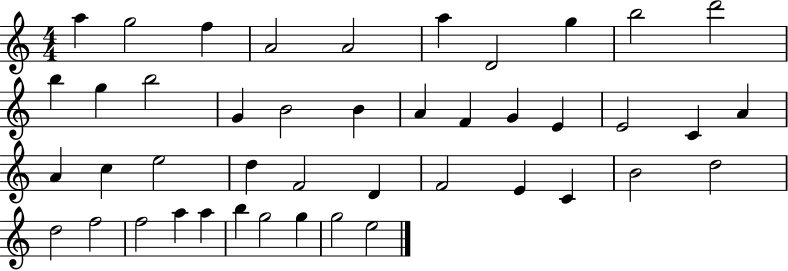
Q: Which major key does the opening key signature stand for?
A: C major